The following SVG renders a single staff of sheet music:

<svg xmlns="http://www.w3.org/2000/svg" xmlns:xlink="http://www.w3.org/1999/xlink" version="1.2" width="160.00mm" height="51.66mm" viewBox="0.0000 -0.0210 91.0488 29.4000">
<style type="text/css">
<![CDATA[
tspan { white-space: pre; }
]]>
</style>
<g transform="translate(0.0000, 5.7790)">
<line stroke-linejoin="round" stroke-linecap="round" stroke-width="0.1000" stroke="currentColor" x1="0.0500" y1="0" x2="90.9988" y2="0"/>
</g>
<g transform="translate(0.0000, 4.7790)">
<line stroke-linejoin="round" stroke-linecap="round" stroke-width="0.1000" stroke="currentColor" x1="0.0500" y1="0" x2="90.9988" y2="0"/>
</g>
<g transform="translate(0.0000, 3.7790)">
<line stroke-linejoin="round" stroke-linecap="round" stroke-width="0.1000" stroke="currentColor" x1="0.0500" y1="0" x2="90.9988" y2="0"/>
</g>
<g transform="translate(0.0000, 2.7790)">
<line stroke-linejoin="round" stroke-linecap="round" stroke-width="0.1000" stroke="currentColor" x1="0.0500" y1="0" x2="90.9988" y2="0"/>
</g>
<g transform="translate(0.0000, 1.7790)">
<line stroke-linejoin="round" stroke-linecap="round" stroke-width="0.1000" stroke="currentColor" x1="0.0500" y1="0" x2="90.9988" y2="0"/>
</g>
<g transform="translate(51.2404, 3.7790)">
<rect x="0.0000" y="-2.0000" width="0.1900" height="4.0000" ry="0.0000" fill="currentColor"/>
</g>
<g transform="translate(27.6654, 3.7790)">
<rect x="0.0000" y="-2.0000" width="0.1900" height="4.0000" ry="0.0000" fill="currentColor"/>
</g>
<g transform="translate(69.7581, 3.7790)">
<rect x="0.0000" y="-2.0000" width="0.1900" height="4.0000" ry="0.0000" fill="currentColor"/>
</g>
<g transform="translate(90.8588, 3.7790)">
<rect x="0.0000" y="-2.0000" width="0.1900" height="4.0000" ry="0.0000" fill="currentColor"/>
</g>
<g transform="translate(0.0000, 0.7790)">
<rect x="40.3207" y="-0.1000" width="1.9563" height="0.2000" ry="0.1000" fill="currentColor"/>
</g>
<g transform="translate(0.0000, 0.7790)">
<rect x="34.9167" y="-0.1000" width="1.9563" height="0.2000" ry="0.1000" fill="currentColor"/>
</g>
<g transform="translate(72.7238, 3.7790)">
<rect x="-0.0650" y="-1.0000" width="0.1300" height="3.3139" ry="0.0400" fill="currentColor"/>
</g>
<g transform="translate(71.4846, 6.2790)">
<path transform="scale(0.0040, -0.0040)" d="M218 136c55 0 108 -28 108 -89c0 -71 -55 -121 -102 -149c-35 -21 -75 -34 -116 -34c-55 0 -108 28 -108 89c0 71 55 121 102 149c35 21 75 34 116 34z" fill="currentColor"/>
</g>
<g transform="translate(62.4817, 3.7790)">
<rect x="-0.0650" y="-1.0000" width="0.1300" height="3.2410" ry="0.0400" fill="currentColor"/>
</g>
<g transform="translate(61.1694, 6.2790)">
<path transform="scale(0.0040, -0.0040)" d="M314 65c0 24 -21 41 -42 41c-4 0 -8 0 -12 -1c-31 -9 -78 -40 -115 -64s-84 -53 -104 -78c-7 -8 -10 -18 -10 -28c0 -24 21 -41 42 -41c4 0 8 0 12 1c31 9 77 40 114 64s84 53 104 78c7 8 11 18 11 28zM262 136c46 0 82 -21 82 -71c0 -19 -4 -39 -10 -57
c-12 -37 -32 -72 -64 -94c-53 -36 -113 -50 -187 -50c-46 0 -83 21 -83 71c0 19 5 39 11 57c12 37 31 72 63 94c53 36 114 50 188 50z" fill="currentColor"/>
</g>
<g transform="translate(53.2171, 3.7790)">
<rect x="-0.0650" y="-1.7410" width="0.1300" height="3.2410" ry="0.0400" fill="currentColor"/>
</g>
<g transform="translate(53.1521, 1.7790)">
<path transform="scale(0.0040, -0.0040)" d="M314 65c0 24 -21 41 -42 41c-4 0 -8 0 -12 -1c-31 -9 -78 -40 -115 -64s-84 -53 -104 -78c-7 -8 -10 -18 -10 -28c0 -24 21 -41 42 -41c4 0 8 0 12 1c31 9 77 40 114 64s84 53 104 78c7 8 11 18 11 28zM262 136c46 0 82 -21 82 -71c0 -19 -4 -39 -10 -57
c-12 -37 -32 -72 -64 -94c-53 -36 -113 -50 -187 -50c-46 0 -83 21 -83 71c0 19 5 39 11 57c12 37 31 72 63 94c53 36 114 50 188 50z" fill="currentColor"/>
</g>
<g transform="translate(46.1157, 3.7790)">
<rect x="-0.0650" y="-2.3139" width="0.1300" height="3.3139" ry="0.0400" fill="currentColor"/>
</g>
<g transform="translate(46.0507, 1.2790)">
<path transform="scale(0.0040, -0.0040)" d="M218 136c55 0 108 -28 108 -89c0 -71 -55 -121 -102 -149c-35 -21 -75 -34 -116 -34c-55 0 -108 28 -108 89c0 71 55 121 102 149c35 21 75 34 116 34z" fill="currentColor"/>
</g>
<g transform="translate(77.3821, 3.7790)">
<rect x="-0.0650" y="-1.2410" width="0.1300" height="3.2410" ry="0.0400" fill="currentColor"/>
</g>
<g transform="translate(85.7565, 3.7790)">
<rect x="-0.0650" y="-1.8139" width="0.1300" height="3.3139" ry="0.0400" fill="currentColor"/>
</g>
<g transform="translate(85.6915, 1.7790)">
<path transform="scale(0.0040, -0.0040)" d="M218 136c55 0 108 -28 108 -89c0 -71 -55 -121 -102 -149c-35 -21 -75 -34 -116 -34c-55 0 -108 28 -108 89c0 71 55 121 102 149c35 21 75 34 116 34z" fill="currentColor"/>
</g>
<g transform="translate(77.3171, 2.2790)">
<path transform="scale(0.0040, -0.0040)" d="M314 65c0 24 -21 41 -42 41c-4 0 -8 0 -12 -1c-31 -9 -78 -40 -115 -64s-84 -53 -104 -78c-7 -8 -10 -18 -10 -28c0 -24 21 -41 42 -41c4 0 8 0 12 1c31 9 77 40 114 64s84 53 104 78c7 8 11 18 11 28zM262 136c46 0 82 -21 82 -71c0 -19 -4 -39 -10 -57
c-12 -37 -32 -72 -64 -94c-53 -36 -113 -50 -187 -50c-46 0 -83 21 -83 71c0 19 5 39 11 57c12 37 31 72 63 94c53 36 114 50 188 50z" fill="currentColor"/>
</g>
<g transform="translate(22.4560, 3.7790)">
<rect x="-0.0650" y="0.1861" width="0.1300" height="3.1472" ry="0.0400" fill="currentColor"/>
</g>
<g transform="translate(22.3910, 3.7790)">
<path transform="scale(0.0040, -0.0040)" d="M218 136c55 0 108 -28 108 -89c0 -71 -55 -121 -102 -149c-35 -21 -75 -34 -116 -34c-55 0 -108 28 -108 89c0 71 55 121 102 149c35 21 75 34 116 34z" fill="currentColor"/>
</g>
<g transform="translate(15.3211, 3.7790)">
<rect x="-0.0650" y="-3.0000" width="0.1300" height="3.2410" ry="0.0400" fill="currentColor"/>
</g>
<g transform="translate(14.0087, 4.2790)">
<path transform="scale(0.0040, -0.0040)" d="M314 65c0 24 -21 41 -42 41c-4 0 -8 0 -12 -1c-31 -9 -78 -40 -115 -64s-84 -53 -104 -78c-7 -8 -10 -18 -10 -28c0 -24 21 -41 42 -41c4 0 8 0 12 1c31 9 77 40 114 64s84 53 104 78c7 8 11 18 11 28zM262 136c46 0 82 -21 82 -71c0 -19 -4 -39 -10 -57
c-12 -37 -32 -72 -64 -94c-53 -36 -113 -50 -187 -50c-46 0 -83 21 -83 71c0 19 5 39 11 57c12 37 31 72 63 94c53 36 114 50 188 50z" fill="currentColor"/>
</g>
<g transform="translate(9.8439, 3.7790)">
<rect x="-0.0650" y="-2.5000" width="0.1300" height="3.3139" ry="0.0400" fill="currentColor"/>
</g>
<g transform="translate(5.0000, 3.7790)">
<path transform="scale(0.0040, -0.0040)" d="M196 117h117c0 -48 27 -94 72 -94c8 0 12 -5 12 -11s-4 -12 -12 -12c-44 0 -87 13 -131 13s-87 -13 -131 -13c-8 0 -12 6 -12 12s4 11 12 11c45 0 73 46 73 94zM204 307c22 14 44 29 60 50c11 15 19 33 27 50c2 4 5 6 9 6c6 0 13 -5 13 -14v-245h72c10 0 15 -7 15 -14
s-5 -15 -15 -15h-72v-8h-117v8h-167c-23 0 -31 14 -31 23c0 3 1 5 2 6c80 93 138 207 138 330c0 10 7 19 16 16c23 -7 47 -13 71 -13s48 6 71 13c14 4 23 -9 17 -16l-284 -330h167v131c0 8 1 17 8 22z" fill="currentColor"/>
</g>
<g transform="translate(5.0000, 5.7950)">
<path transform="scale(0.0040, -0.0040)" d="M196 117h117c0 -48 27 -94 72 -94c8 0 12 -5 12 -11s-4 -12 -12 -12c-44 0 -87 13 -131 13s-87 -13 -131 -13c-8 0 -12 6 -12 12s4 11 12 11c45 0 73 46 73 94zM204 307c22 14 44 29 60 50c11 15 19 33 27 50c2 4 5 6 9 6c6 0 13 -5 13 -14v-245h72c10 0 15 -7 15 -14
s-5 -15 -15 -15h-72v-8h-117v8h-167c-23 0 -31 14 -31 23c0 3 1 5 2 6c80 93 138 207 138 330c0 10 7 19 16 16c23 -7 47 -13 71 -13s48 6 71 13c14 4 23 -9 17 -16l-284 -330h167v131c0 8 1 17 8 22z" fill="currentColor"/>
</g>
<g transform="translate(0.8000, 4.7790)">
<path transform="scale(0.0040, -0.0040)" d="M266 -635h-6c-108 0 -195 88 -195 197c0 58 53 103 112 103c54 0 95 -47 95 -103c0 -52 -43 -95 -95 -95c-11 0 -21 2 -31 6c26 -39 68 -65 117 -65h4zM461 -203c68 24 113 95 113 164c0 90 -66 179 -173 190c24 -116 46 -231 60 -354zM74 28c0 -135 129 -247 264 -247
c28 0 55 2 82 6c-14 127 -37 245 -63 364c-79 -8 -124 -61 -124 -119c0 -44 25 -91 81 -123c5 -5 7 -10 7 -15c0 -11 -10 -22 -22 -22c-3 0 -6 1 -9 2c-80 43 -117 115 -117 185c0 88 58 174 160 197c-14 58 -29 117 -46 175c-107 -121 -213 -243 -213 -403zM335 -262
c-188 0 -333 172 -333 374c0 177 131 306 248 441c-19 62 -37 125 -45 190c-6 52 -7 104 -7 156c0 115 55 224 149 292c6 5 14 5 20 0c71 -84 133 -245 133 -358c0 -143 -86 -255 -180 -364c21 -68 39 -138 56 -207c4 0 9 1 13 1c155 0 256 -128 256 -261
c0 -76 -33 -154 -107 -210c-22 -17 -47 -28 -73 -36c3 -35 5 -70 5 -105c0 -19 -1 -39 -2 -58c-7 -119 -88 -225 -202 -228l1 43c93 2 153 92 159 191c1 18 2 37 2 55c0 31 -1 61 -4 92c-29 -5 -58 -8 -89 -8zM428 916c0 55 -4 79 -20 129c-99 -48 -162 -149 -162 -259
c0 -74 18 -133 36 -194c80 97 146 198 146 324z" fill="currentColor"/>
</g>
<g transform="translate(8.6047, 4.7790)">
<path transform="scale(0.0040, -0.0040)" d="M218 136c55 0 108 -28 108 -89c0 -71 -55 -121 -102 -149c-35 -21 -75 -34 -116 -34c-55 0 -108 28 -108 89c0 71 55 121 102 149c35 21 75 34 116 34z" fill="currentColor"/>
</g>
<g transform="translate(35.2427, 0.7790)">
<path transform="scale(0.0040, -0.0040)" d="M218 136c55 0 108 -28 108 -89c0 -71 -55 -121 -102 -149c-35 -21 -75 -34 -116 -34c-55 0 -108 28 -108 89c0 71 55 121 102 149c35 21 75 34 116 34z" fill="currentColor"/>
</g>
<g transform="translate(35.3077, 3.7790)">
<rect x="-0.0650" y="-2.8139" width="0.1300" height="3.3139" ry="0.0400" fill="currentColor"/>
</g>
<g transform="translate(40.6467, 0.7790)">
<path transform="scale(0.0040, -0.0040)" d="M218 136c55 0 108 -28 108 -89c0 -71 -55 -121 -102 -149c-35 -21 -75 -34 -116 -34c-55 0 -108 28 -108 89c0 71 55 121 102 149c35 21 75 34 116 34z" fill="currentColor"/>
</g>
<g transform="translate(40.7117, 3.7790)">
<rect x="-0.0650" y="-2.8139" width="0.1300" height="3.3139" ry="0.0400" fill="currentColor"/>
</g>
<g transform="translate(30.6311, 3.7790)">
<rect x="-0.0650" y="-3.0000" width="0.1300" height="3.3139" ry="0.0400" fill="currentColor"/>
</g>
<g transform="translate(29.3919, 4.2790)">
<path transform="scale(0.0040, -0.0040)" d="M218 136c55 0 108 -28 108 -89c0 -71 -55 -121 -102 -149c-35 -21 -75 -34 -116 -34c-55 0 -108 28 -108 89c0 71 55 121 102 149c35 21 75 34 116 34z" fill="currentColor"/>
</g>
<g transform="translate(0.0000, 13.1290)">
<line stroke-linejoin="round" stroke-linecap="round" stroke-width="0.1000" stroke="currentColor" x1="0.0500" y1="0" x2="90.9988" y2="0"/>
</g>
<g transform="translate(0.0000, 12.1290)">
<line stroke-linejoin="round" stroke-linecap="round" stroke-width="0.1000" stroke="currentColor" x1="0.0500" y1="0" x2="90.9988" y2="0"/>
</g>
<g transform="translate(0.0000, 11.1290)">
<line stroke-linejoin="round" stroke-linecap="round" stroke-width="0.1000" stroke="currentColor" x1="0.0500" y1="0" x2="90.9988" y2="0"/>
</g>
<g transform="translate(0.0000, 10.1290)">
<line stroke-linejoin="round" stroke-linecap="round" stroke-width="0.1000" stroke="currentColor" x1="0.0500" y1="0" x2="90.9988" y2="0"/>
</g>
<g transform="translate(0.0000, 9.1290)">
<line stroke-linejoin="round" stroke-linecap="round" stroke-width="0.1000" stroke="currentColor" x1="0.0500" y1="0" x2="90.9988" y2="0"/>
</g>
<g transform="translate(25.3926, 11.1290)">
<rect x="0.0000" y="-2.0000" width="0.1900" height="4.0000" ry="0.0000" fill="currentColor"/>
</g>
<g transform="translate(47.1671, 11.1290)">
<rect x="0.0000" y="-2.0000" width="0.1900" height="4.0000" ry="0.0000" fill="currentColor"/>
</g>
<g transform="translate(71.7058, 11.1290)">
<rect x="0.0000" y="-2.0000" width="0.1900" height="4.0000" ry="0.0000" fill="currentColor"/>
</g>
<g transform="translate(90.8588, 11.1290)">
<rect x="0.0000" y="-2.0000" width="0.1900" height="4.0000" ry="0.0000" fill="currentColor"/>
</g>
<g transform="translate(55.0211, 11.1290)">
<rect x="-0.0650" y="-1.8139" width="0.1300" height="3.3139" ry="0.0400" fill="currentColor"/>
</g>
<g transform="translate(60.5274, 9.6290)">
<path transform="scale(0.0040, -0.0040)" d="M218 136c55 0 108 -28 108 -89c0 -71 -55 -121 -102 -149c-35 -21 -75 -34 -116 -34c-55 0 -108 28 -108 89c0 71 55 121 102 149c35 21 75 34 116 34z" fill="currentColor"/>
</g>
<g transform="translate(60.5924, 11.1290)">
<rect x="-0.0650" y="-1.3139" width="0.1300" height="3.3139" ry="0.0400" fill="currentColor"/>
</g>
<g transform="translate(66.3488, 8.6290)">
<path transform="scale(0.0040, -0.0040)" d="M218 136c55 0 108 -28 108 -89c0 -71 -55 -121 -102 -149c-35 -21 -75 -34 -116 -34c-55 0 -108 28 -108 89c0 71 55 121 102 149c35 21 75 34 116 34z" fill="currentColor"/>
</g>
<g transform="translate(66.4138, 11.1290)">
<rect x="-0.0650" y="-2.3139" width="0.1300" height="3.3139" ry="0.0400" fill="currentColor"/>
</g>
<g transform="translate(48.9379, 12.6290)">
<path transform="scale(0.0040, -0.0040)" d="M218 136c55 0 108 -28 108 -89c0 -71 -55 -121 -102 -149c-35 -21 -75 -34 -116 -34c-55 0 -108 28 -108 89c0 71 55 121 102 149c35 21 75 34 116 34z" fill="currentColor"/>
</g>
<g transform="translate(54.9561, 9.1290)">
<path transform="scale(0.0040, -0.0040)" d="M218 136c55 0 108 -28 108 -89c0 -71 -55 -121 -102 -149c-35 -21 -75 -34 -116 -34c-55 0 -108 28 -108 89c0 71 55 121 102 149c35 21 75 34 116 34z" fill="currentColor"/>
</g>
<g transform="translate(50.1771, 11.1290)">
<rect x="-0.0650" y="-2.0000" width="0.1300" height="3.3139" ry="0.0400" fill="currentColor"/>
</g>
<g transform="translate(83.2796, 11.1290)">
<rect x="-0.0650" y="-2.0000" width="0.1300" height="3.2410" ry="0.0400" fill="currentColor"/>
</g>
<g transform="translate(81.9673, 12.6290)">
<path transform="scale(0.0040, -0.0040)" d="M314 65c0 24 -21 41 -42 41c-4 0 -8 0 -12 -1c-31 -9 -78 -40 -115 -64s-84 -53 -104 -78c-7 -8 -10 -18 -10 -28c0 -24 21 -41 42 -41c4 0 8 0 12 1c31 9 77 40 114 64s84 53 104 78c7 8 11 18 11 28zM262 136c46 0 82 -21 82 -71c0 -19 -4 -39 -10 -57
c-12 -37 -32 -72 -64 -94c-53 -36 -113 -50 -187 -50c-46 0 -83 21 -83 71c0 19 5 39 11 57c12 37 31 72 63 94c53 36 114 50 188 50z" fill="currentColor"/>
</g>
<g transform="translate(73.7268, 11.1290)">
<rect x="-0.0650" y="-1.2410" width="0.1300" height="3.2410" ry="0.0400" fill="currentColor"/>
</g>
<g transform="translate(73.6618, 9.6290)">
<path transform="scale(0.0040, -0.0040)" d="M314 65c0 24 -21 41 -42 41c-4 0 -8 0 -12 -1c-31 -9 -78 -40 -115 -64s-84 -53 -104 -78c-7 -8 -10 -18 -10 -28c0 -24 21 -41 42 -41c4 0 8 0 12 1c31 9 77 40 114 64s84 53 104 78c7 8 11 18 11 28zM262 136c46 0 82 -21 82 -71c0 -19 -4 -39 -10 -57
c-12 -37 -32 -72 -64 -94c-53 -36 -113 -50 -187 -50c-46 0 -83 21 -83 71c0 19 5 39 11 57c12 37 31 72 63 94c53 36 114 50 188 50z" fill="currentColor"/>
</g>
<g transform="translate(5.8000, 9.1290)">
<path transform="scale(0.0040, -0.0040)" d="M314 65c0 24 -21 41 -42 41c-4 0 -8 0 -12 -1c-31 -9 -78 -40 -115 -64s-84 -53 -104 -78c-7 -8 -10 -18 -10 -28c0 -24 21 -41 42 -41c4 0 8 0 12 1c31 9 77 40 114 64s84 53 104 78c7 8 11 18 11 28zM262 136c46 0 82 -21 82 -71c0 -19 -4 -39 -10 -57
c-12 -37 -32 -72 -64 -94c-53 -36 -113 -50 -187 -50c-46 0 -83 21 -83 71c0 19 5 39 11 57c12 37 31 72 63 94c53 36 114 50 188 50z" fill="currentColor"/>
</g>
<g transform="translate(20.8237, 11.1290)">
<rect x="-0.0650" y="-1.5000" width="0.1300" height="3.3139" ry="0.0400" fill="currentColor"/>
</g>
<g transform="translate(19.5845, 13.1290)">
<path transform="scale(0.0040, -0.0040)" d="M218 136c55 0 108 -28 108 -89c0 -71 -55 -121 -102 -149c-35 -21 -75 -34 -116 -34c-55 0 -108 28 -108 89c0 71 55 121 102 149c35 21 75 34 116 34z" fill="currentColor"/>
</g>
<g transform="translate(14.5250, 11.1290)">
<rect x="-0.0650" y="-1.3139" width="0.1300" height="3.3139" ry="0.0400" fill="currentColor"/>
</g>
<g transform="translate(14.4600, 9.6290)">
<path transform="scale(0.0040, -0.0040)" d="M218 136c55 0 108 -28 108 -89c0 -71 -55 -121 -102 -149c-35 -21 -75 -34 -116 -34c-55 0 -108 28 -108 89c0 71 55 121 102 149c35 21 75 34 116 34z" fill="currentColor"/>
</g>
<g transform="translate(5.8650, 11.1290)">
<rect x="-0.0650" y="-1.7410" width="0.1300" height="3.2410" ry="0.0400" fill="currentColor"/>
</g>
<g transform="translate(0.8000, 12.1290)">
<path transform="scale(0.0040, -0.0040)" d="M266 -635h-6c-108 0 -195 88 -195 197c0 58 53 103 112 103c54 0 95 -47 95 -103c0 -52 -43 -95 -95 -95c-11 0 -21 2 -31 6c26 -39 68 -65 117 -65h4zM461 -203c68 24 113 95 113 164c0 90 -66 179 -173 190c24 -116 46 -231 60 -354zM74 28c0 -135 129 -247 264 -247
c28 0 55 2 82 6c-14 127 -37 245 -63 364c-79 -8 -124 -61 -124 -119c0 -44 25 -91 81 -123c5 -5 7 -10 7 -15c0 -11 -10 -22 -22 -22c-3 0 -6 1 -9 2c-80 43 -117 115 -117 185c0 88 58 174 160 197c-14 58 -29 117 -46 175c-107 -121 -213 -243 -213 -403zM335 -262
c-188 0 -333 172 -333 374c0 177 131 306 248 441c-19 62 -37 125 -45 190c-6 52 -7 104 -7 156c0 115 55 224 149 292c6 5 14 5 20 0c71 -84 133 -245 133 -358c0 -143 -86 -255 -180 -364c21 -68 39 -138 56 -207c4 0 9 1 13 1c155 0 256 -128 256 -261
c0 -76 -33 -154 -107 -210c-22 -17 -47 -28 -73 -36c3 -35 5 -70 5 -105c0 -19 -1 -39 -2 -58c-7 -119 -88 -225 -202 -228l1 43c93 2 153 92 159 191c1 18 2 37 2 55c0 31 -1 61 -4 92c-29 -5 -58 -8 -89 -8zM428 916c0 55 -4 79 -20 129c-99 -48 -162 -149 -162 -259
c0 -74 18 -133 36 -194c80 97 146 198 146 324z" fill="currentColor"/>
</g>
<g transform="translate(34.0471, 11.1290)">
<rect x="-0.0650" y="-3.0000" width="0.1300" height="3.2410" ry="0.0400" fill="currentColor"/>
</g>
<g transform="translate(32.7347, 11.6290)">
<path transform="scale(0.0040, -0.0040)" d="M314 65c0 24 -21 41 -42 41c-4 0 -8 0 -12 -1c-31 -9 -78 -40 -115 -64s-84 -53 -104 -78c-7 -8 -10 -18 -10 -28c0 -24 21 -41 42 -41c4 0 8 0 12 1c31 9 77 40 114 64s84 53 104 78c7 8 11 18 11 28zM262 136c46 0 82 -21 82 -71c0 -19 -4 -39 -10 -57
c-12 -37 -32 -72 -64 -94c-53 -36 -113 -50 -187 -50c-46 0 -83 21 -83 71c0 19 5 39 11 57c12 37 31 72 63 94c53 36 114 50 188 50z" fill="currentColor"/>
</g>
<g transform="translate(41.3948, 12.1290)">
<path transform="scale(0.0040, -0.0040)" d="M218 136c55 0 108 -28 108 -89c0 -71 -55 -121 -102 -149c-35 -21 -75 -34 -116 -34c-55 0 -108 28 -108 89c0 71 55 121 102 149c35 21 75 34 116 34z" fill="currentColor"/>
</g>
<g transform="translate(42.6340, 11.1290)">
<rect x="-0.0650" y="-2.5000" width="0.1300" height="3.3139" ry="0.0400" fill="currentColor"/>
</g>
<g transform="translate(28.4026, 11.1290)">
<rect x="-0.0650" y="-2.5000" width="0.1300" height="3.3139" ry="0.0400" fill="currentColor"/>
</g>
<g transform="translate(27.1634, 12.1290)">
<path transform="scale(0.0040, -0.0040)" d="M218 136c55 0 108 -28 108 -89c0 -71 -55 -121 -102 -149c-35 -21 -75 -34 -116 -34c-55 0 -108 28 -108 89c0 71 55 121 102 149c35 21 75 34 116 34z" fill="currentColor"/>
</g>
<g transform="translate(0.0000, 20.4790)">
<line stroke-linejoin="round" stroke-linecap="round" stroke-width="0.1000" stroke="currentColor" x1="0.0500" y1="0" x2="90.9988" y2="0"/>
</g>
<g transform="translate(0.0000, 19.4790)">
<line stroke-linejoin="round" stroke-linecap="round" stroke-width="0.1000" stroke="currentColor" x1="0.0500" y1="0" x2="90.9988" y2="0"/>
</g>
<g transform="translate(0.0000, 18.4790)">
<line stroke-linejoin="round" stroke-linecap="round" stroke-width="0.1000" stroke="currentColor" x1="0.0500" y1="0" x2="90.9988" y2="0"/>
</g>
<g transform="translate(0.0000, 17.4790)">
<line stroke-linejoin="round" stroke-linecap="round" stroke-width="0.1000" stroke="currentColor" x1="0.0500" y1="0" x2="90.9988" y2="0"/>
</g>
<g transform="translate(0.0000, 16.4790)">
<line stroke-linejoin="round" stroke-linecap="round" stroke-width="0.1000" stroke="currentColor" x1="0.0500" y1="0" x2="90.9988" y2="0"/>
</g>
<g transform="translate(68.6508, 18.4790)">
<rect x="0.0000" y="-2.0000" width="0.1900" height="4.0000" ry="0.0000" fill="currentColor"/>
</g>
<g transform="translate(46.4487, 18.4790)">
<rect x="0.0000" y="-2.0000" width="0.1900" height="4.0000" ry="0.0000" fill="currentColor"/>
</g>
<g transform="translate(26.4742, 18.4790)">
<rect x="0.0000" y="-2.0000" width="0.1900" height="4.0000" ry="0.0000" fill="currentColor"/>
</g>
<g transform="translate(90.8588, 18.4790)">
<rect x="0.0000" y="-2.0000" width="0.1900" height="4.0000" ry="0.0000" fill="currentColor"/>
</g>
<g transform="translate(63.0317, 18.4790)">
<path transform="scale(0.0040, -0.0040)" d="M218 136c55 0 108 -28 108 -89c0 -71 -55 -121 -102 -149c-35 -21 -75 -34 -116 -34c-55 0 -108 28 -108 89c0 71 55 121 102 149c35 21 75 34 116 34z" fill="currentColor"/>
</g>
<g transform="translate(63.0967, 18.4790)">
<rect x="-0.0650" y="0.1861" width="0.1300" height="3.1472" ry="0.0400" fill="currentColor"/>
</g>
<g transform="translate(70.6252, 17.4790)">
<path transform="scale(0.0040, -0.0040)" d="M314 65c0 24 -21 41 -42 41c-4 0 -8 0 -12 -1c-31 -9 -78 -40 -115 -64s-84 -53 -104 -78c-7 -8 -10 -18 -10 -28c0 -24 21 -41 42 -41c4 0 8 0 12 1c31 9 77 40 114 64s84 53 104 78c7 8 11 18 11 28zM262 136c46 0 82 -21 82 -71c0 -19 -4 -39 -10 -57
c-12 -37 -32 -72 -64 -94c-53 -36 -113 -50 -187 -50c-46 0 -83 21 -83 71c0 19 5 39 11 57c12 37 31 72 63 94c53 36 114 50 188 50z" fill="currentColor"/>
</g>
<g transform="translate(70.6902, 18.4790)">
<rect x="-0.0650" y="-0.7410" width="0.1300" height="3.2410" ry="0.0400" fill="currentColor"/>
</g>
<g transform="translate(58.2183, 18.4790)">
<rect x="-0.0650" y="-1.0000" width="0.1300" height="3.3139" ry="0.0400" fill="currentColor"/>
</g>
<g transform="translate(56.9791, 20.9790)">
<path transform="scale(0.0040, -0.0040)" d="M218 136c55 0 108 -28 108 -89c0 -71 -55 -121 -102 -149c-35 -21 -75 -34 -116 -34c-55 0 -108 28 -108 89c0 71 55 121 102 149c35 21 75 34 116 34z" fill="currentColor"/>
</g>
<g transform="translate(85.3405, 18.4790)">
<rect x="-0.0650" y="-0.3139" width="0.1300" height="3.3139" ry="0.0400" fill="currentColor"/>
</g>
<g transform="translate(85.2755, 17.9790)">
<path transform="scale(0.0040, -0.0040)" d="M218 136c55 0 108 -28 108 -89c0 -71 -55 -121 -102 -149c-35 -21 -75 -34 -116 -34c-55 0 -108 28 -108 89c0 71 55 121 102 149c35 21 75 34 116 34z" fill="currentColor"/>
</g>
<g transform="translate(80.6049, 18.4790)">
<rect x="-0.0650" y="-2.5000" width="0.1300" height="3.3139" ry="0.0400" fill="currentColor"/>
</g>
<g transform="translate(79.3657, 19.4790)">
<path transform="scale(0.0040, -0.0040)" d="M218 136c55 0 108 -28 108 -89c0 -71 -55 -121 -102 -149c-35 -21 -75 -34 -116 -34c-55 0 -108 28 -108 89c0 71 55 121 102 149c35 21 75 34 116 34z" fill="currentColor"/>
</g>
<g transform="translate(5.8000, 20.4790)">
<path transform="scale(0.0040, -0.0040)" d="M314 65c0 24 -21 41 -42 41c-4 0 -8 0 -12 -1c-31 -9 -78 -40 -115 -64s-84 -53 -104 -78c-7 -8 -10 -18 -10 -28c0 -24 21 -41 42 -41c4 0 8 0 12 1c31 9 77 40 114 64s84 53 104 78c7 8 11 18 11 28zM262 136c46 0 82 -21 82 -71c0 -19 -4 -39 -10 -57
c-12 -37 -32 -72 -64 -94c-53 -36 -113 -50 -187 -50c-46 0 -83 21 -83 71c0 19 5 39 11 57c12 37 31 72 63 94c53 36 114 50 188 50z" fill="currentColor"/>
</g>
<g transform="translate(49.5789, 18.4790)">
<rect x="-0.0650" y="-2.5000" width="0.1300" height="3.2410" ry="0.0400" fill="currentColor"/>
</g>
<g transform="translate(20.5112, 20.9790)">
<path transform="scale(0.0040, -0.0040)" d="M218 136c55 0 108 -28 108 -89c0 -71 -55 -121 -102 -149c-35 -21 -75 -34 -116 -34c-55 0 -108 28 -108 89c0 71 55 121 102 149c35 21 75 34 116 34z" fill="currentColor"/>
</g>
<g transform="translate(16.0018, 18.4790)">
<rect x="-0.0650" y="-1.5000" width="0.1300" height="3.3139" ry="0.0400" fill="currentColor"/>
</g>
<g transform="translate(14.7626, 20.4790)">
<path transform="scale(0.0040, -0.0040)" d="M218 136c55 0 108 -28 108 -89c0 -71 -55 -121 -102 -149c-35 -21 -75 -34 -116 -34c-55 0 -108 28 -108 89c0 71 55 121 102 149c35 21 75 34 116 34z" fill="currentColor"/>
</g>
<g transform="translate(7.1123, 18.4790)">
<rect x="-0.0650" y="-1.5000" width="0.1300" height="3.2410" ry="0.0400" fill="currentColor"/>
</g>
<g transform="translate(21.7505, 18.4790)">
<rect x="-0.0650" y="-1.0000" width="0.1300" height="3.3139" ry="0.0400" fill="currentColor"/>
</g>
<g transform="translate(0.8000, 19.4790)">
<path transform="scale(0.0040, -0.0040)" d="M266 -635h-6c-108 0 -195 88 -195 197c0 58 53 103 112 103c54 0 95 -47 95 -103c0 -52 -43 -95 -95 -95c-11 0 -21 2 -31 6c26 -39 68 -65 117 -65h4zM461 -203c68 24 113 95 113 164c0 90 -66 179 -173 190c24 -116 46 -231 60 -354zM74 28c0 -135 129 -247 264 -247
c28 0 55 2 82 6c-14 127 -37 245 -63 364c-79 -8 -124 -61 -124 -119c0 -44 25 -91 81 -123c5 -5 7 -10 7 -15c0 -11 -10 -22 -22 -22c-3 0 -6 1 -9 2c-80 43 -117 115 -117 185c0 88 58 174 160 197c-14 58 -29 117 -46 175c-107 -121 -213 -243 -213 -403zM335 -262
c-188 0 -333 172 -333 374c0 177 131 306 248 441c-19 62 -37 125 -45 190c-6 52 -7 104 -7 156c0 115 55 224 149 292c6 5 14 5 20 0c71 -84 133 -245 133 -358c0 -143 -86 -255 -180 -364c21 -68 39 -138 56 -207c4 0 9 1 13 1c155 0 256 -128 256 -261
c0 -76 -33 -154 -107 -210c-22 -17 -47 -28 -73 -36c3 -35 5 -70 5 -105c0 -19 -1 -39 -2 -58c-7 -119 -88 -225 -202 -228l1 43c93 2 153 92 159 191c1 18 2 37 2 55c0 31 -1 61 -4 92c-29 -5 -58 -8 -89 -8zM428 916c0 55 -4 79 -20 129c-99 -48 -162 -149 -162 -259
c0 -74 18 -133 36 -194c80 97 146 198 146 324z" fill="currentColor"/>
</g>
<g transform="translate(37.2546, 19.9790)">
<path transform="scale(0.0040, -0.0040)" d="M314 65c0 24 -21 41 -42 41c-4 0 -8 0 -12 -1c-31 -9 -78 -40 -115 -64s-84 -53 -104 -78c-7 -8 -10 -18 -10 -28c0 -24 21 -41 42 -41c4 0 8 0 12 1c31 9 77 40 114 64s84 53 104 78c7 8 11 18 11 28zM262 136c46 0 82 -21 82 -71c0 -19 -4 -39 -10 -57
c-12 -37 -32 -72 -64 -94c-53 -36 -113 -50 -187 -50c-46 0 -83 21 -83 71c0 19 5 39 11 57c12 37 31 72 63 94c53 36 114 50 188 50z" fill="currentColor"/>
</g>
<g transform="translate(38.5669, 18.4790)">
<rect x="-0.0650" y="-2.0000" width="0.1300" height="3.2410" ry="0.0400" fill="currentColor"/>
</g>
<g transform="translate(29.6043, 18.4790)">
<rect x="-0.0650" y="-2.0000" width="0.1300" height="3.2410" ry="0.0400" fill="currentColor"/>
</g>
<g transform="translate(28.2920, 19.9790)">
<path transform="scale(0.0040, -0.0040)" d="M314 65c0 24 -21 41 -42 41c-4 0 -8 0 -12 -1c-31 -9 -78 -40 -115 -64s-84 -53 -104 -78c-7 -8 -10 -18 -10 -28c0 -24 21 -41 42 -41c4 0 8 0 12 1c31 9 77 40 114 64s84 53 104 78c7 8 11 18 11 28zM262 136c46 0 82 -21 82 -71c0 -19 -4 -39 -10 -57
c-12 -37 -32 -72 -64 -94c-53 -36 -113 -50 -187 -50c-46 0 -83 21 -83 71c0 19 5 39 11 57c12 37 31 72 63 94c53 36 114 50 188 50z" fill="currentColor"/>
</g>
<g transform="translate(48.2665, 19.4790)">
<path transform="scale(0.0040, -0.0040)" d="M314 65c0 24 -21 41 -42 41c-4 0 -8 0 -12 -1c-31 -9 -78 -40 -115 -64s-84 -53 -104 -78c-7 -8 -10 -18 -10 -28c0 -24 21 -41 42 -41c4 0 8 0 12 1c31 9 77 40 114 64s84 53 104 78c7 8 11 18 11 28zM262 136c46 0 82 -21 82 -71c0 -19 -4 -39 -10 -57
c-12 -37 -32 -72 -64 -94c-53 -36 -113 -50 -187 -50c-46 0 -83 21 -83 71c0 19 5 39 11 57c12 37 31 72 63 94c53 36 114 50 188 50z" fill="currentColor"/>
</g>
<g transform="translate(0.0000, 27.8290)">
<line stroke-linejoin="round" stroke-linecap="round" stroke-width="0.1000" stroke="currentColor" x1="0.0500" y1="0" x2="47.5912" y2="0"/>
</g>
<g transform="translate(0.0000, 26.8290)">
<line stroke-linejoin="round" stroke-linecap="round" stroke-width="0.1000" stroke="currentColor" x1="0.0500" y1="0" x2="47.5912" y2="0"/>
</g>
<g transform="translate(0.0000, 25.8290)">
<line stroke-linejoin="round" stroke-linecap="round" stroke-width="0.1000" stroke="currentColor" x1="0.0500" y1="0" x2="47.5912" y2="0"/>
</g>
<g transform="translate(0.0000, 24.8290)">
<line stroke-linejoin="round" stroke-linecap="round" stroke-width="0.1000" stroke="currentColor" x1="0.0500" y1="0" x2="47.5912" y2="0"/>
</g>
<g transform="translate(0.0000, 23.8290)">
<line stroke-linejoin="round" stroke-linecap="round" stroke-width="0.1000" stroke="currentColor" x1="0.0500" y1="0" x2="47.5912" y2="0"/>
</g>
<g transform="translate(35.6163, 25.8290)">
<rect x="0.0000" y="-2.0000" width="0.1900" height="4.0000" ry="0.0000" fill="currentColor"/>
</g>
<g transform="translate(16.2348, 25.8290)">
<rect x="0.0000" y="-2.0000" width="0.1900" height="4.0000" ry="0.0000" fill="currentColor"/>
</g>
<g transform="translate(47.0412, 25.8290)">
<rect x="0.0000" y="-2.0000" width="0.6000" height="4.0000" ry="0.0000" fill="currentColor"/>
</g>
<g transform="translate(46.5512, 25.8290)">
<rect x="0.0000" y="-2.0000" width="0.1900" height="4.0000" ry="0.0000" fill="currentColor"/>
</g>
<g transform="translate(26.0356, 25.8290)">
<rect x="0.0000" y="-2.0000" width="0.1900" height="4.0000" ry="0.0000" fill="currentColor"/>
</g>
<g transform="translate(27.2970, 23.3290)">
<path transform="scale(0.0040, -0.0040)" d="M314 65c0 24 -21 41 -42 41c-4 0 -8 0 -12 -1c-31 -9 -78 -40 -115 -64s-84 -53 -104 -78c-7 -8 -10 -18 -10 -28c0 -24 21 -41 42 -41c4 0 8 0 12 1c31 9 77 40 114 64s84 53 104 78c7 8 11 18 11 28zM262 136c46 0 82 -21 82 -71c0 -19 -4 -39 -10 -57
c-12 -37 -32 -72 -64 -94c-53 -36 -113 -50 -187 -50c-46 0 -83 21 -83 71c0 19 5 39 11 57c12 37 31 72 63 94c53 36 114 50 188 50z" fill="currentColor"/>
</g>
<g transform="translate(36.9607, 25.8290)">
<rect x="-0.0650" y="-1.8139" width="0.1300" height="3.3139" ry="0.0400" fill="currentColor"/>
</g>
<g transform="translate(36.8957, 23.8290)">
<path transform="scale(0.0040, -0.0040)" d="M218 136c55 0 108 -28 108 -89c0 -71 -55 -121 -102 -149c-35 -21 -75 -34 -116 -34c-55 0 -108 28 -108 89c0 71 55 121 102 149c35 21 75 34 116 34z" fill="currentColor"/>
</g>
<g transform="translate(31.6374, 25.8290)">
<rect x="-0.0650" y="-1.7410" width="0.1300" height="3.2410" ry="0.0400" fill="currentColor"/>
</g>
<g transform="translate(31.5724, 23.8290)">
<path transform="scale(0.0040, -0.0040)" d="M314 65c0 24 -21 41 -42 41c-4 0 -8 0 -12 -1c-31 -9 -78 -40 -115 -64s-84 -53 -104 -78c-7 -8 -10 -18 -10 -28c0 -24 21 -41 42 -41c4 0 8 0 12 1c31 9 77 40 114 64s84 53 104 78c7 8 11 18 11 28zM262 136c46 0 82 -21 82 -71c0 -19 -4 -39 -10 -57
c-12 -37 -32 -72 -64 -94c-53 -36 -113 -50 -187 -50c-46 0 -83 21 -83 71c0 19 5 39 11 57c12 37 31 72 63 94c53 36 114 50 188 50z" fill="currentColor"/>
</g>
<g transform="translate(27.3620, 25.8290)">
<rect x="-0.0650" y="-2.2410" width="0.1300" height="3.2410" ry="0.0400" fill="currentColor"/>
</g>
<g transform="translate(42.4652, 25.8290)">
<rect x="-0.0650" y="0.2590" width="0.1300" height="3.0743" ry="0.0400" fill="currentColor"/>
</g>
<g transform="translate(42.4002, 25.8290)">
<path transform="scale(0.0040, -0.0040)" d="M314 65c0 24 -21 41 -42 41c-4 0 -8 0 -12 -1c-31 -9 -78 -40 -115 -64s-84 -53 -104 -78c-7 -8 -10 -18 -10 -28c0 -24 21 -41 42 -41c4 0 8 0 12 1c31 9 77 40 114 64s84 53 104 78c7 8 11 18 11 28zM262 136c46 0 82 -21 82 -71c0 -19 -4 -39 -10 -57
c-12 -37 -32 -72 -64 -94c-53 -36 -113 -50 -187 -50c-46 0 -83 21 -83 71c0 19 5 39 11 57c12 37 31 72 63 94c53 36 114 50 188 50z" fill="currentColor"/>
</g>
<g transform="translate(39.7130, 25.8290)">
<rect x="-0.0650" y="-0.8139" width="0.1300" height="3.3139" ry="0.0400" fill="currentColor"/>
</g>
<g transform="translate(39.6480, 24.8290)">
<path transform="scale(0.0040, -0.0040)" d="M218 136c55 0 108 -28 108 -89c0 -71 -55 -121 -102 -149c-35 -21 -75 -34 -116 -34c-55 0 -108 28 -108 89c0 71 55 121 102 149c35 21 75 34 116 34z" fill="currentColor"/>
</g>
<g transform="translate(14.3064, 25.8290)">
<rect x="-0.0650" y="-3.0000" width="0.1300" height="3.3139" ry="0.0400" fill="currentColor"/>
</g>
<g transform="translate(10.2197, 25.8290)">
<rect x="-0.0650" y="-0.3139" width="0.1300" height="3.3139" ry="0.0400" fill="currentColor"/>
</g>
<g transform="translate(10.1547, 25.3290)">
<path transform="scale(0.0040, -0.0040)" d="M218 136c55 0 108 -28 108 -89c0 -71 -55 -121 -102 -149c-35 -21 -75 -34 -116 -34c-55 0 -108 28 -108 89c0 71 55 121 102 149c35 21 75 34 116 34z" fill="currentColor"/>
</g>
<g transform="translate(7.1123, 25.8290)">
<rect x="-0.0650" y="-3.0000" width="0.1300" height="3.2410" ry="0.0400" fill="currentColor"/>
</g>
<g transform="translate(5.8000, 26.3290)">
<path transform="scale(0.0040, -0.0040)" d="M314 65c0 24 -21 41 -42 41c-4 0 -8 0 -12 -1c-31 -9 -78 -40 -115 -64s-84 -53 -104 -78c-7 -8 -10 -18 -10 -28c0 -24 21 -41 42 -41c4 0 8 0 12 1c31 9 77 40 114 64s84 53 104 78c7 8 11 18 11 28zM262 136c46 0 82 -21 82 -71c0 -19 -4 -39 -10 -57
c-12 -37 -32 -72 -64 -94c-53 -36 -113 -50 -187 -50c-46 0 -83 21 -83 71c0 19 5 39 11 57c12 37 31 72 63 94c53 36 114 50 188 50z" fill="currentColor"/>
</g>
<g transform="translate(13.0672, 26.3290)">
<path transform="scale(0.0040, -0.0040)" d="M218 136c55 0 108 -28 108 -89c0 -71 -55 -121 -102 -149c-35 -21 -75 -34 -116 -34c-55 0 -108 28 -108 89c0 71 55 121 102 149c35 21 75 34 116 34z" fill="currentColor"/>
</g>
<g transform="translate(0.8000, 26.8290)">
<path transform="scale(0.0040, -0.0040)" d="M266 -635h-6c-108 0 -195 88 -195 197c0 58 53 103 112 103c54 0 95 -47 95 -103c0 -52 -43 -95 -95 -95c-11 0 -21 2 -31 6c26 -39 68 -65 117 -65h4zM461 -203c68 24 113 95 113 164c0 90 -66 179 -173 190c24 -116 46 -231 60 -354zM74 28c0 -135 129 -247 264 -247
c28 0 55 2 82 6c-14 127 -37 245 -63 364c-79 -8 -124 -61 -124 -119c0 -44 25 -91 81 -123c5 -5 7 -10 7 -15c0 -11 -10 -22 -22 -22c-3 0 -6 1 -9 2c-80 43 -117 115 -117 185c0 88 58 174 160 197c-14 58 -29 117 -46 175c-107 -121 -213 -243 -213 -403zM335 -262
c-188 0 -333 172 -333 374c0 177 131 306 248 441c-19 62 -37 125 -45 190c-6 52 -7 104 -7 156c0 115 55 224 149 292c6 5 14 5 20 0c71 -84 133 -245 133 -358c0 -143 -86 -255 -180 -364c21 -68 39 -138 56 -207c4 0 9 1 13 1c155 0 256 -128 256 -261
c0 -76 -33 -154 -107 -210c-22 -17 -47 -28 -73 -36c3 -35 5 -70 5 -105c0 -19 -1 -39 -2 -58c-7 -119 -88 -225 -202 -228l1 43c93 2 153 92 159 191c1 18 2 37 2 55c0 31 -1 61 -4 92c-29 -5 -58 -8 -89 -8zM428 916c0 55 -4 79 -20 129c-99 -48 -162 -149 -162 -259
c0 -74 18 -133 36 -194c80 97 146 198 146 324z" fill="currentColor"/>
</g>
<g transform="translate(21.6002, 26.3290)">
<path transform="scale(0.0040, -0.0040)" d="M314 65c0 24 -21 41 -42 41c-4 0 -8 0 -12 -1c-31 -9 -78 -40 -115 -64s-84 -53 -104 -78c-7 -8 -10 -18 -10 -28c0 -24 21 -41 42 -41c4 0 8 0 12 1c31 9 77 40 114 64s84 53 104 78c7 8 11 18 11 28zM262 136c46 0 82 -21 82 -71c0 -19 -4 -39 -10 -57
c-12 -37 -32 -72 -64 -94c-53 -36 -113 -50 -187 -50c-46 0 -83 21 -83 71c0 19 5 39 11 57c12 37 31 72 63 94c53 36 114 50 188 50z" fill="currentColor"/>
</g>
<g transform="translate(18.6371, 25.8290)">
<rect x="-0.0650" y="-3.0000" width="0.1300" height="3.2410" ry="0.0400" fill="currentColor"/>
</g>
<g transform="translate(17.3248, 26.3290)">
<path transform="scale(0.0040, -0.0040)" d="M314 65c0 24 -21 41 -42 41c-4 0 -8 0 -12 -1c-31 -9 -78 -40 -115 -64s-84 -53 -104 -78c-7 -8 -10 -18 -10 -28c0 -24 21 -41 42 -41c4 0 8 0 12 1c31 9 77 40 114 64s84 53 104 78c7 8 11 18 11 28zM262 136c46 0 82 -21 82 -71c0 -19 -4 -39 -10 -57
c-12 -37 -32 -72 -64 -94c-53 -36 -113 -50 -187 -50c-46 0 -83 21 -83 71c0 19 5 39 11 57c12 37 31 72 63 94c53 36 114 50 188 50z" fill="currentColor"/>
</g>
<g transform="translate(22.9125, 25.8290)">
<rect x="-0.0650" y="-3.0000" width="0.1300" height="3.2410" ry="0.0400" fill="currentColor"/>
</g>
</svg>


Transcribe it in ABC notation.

X:1
T:
M:4/4
L:1/8
K:C
G2 A4 B2 | A2 a2 a2 g2 | f4 D4 | D2 e4 f2 |
f4 e2 E2 | G2 A4 G2 | F2 f2 e2 g2 | e4 F4 |
E4 E2 D2 | F4 F4 | G4 D2 B2 | d4 G2 c2 |
A4 c2 A2 | A4 A4 | g4 f4 | f2 d2 B4 |]